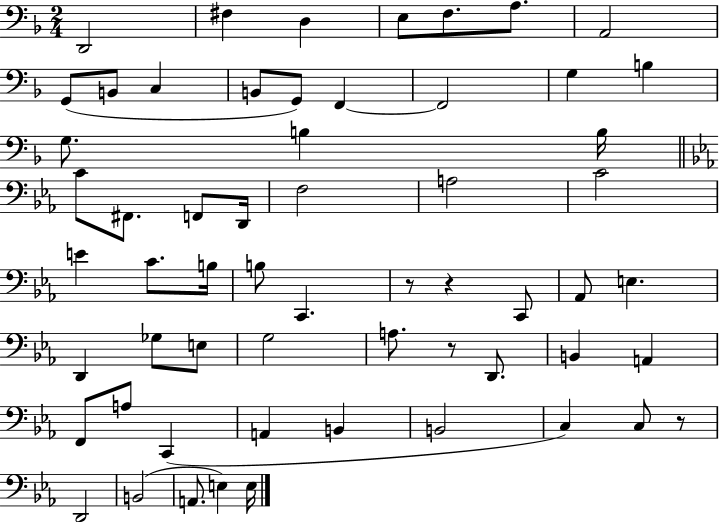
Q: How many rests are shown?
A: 4